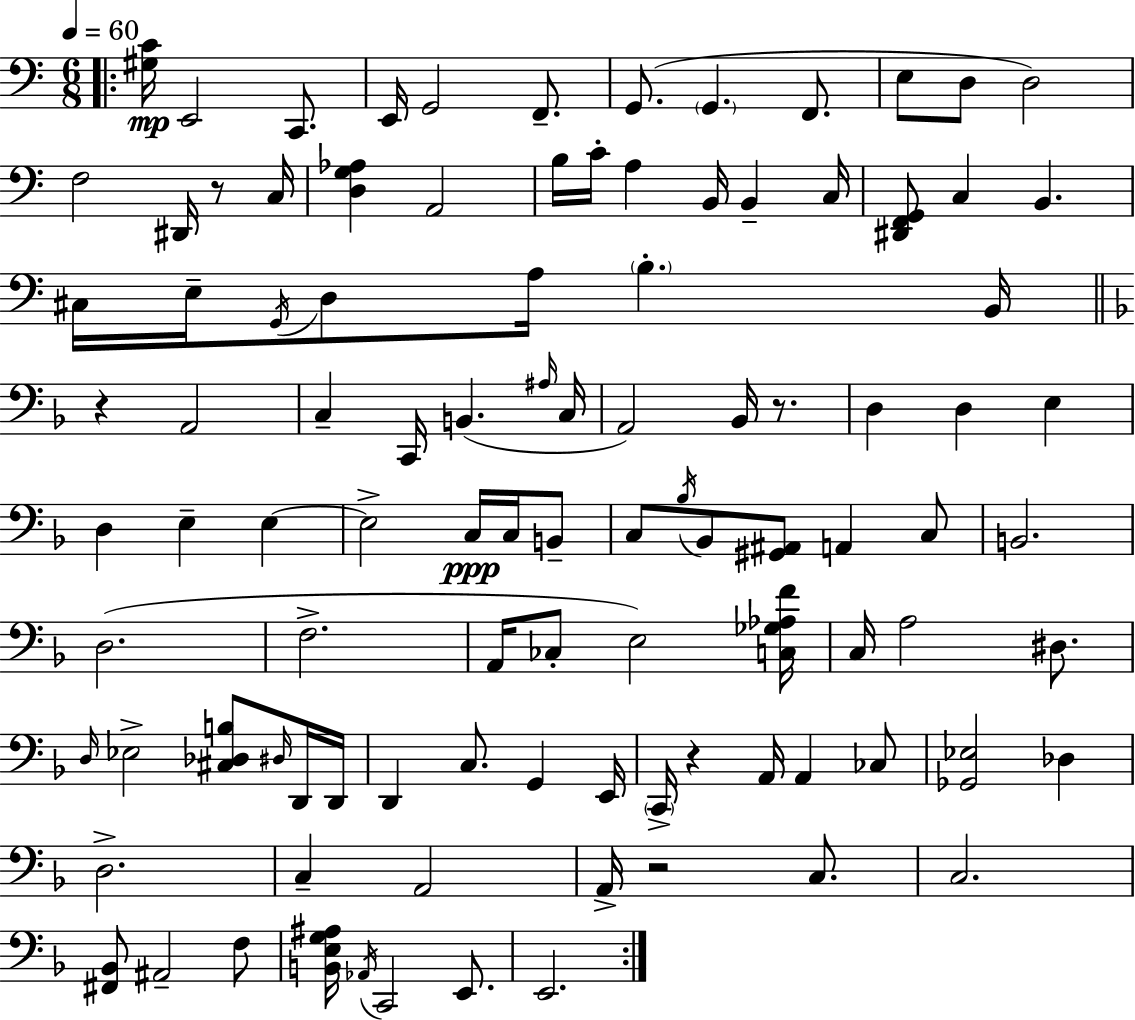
[G#3,C4]/s E2/h C2/e. E2/s G2/h F2/e. G2/e. G2/q. F2/e. E3/e D3/e D3/h F3/h D#2/s R/e C3/s [D3,G3,Ab3]/q A2/h B3/s C4/s A3/q B2/s B2/q C3/s [D#2,F2,G2]/e C3/q B2/q. C#3/s E3/s {G2/s} D3/e A3/s B3/q. B2/s R/q A2/h C3/q C2/s B2/q. {A#3/s} C3/s A2/h Bb2/s R/e. D3/q D3/q E3/q D3/q E3/q E3/q E3/h C3/s C3/s B2/e C3/e {Bb3/s} Bb2/e [G#2,A#2]/e A2/q C3/e B2/h. D3/h. F3/h. A2/s Cb3/e E3/h [C3,Gb3,Ab3,F4]/s C3/s A3/h D#3/e. {D3/s} Eb3/h [C#3,Db3,B3]/e {D#3/s} D2/s D2/s D2/q C3/e. G2/q E2/s C2/s R/q A2/s A2/q Cb3/e [Gb2,Eb3]/h Db3/q D3/h. C3/q A2/h A2/s R/h C3/e. C3/h. [F#2,Bb2]/e A#2/h F3/e [B2,E3,G3,A#3]/s {Ab2/s} C2/h E2/e. E2/h.